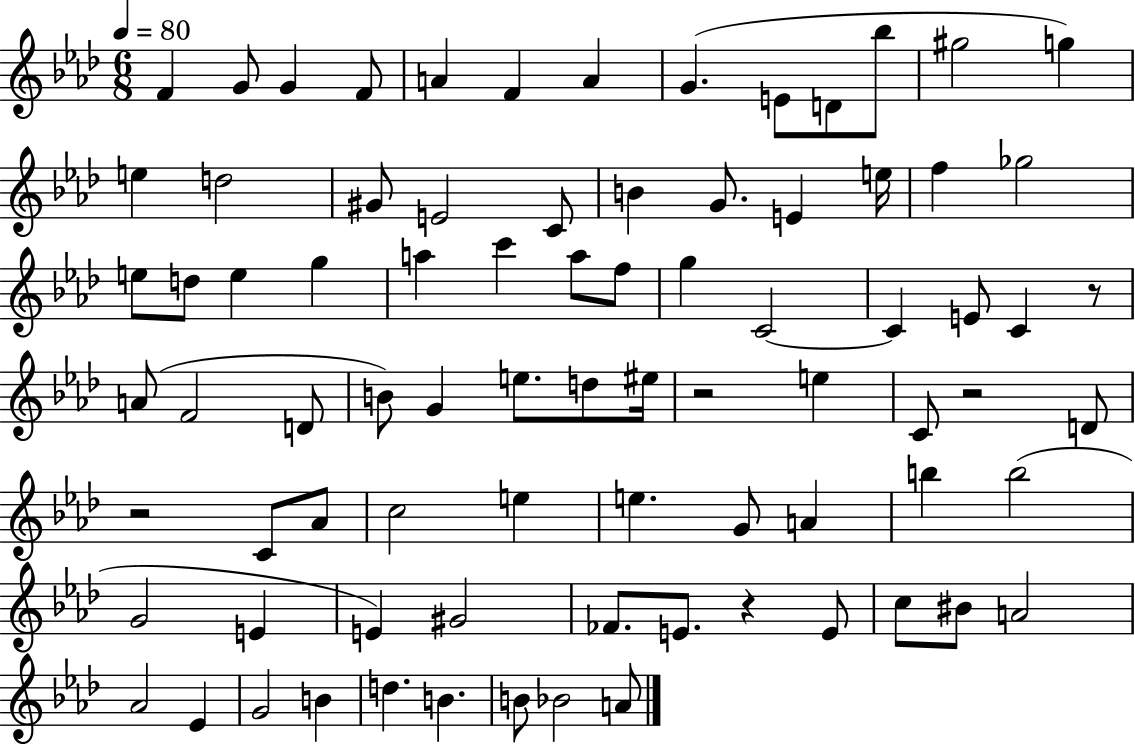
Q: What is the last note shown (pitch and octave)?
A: A4